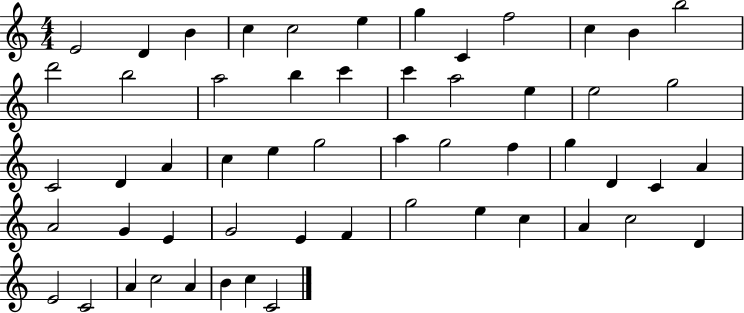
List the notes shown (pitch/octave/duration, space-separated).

E4/h D4/q B4/q C5/q C5/h E5/q G5/q C4/q F5/h C5/q B4/q B5/h D6/h B5/h A5/h B5/q C6/q C6/q A5/h E5/q E5/h G5/h C4/h D4/q A4/q C5/q E5/q G5/h A5/q G5/h F5/q G5/q D4/q C4/q A4/q A4/h G4/q E4/q G4/h E4/q F4/q G5/h E5/q C5/q A4/q C5/h D4/q E4/h C4/h A4/q C5/h A4/q B4/q C5/q C4/h